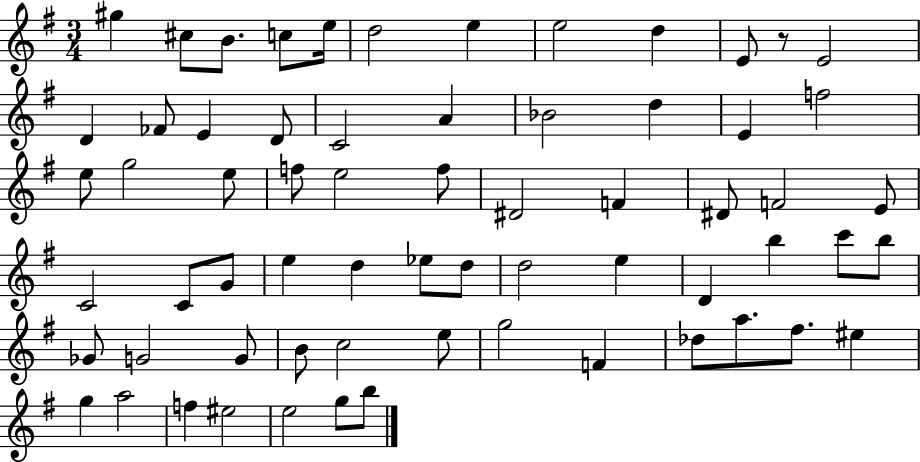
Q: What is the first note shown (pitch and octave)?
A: G#5